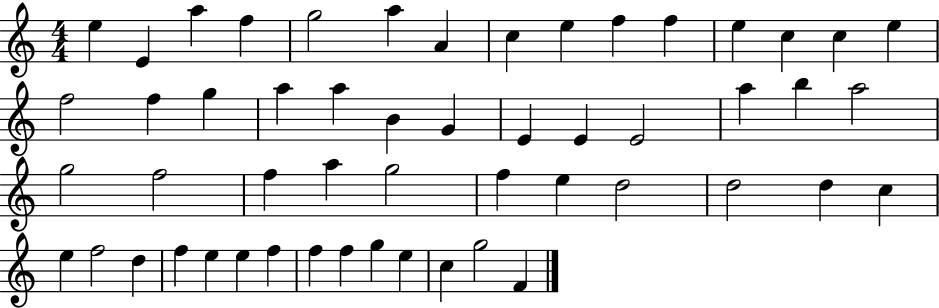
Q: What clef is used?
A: treble